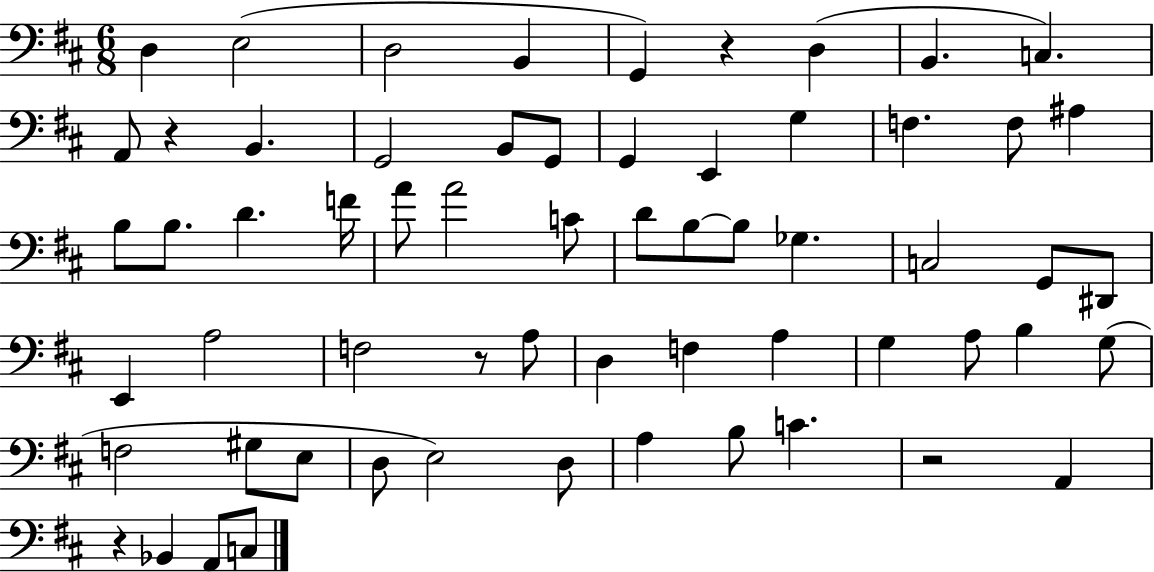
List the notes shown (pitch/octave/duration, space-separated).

D3/q E3/h D3/h B2/q G2/q R/q D3/q B2/q. C3/q. A2/e R/q B2/q. G2/h B2/e G2/e G2/q E2/q G3/q F3/q. F3/e A#3/q B3/e B3/e. D4/q. F4/s A4/e A4/h C4/e D4/e B3/e B3/e Gb3/q. C3/h G2/e D#2/e E2/q A3/h F3/h R/e A3/e D3/q F3/q A3/q G3/q A3/e B3/q G3/e F3/h G#3/e E3/e D3/e E3/h D3/e A3/q B3/e C4/q. R/h A2/q R/q Bb2/q A2/e C3/e